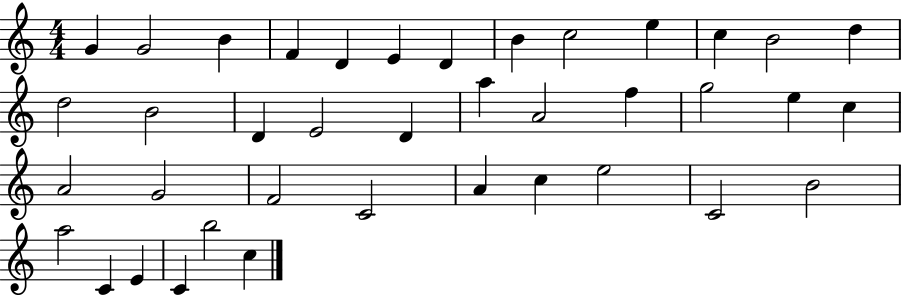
{
  \clef treble
  \numericTimeSignature
  \time 4/4
  \key c \major
  g'4 g'2 b'4 | f'4 d'4 e'4 d'4 | b'4 c''2 e''4 | c''4 b'2 d''4 | \break d''2 b'2 | d'4 e'2 d'4 | a''4 a'2 f''4 | g''2 e''4 c''4 | \break a'2 g'2 | f'2 c'2 | a'4 c''4 e''2 | c'2 b'2 | \break a''2 c'4 e'4 | c'4 b''2 c''4 | \bar "|."
}